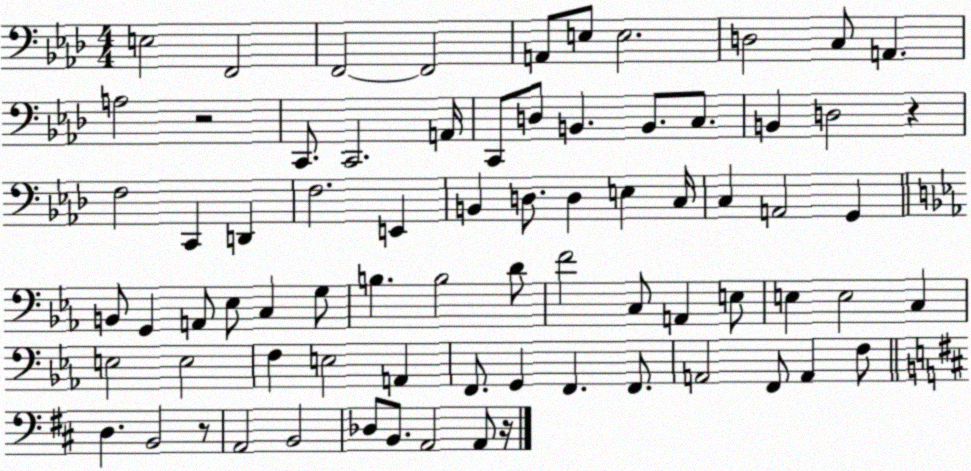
X:1
T:
M:4/4
L:1/8
K:Ab clef=bass
=E,4 F,,4 | F,,4- F,,4 | =A,, =E, =E,6 | =D,4 C, =A,,3 |
=A,4 z4 | C,,3/2 C,,6 =A,,/2 | C,, =D, =B,,3 =B,,3/2 C,3/2 | =B,,2 =D,4 z2 |
F,4 C,,2 =D,,2 | F,6 =E,,2 | =B,,2 =D,3/2 =D,2 =E,2 C,/2 | C,2 =A,,4 G,,2 ||
K:Cm clef=bass
=B,, G,,2 =A,, E, C,2 G, | =B,3 =B,4 D | F4 C, =A,,2 =E, | =E,2 =E,4 C,2 |
=E,4 =E,4 | F,2 =E,4 =A,,2 | F,,3/2 G,,2 F,,3 F,,3/2 | =A,,4 F,, =A,,2 F, ||
K:Bm clef=bass
D,3 B,,4 z | A,,4 B,,4 | _D, B,,3/2 A,,4 A,, z/2 |]